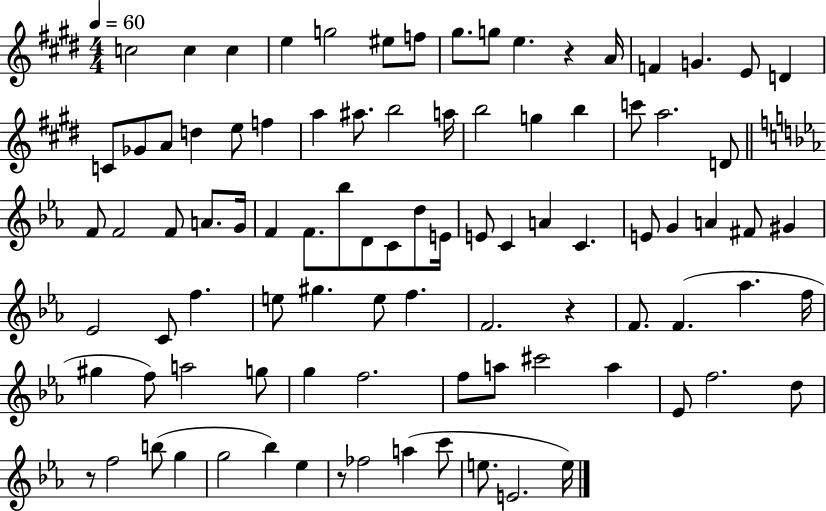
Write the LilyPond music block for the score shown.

{
  \clef treble
  \numericTimeSignature
  \time 4/4
  \key e \major
  \tempo 4 = 60
  c''2 c''4 c''4 | e''4 g''2 eis''8 f''8 | gis''8. g''8 e''4. r4 a'16 | f'4 g'4. e'8 d'4 | \break c'8 ges'8 a'8 d''4 e''8 f''4 | a''4 ais''8. b''2 a''16 | b''2 g''4 b''4 | c'''8 a''2. d'8 | \break \bar "||" \break \key c \minor f'8 f'2 f'8 a'8. g'16 | f'4 f'8. bes''8 d'8 c'8 d''8 e'16 | e'8 c'4 a'4 c'4. | e'8 g'4 a'4 fis'8 gis'4 | \break ees'2 c'8 f''4. | e''8 gis''4. e''8 f''4. | f'2. r4 | f'8. f'4.( aes''4. f''16 | \break gis''4 f''8) a''2 g''8 | g''4 f''2. | f''8 a''8 cis'''2 a''4 | ees'8 f''2. d''8 | \break r8 f''2 b''8( g''4 | g''2 bes''4) ees''4 | r8 fes''2 a''4( c'''8 | e''8. e'2. e''16) | \break \bar "|."
}